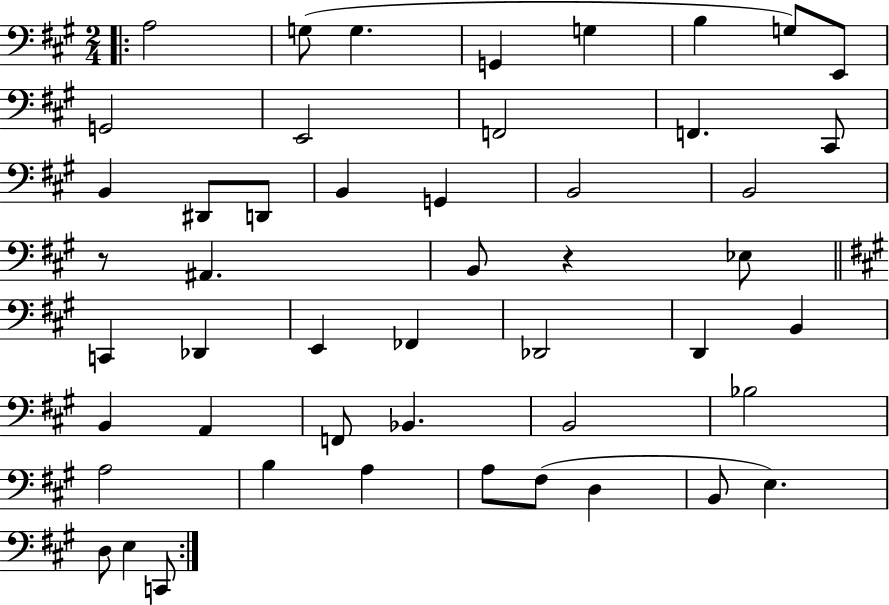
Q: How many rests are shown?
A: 2